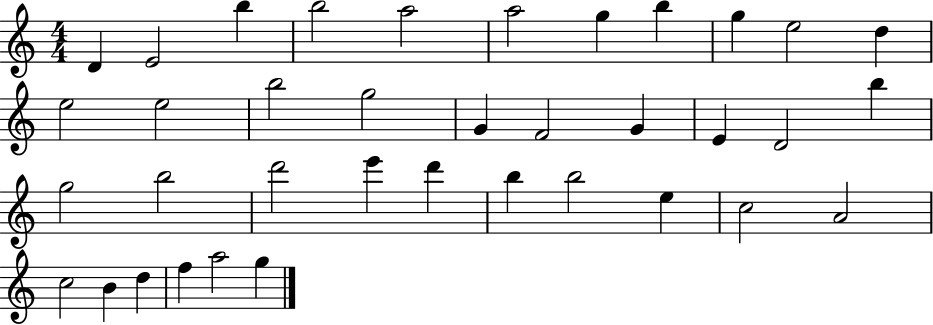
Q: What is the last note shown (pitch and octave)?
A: G5